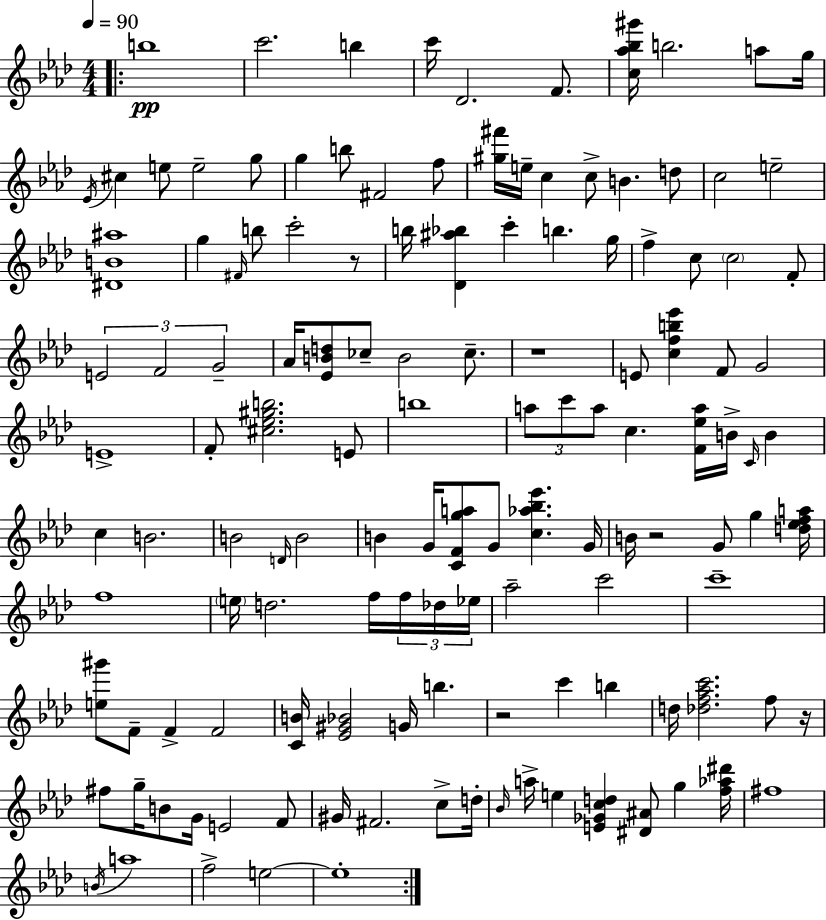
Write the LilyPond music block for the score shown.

{
  \clef treble
  \numericTimeSignature
  \time 4/4
  \key aes \major
  \tempo 4 = 90
  \repeat volta 2 { \bar ".|:" b''1\pp | c'''2. b''4 | c'''16 des'2. f'8. | <c'' aes'' bes'' gis'''>16 b''2. a''8 g''16 | \break \acciaccatura { ees'16 } cis''4 e''8 e''2-- g''8 | g''4 b''8 fis'2 f''8 | <gis'' fis'''>16 e''16-- c''4 c''8-> b'4. d''8 | c''2 e''2-- | \break <dis' b' ais''>1 | g''4 \grace { fis'16 } b''8 c'''2-. r8 | b''16 <des' ais'' bes''>4 c'''4-. b''4. g''16 | f''4-> c''8 \parenthesize c''2 f'8-. | \break \tuplet 3/2 { e'2 f'2 g'2-- } | aes'16 <ees' b' d''>8 ces''8-- b'2 ces''8.-- | r1 | e'8 <c'' f'' b'' ees'''>4 f'8 g'2 | \break e'1-> | f'8-. <cis'' ees'' gis'' b''>2. e'8 | b''1 | \tuplet 3/2 { a''8 c'''8 a''8 } c''4. <f' ees'' a''>16 b'16-> \grace { c'16 } b'4 | \break c''4 b'2. | b'2 \grace { d'16 } b'2 | b'4 g'16 <c' f' g'' a''>8 g'8 <c'' aes'' bes'' ees'''>4. g'16 | b'16 r2 g'8 g''4 <d'' ees'' f'' a''>16 | \break f''1 | \parenthesize e''16 d''2. f''16 \tuplet 3/2 { f''16 des''16 ees''16 } | aes''2-- c'''2 | c'''1-- | \break <e'' gis'''>8 f'8-- f'4-> f'2 | <c' b'>16 <ees' gis' bes'>2 g'16 b''4. | r2 c'''4 b''4 | d''16 <des'' f'' aes'' c'''>2. f''8 r16 | \break fis''8 g''16-- b'8 g'16 e'2 f'8 | gis'16 fis'2. c''8-> d''16-. | \grace { bes'16 } a''16-> e''4 <e' ges' c'' d''>4 <dis' ais'>8 g''4 <f'' aes'' dis'''>16 | fis''1 | \break \acciaccatura { b'16 } a''1 | f''2-> e''2~ | e''1-. | }
}